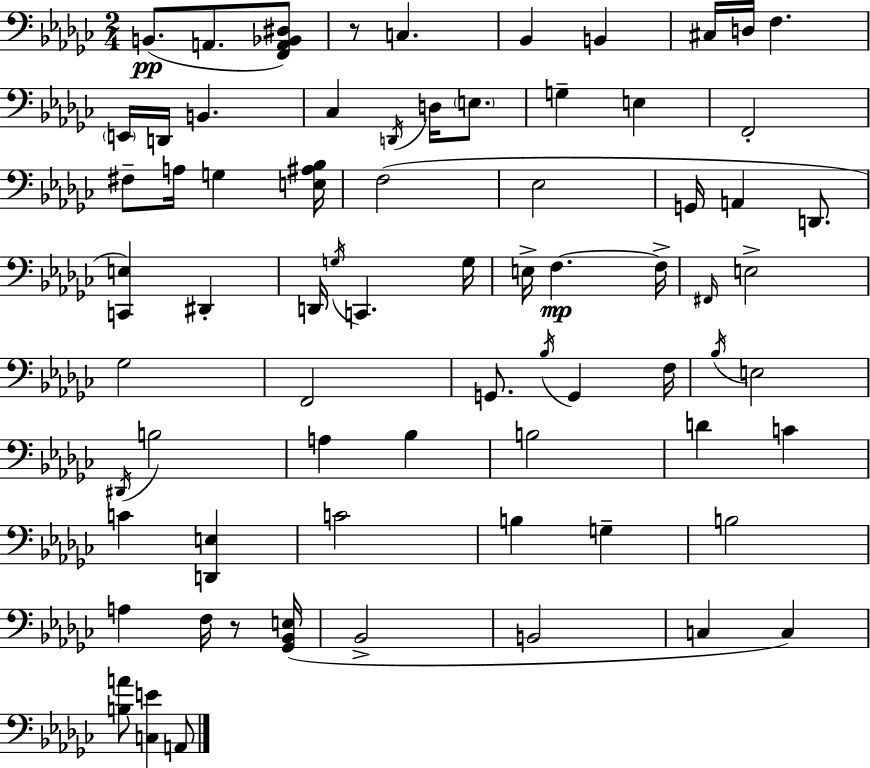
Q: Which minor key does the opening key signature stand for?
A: Eb minor